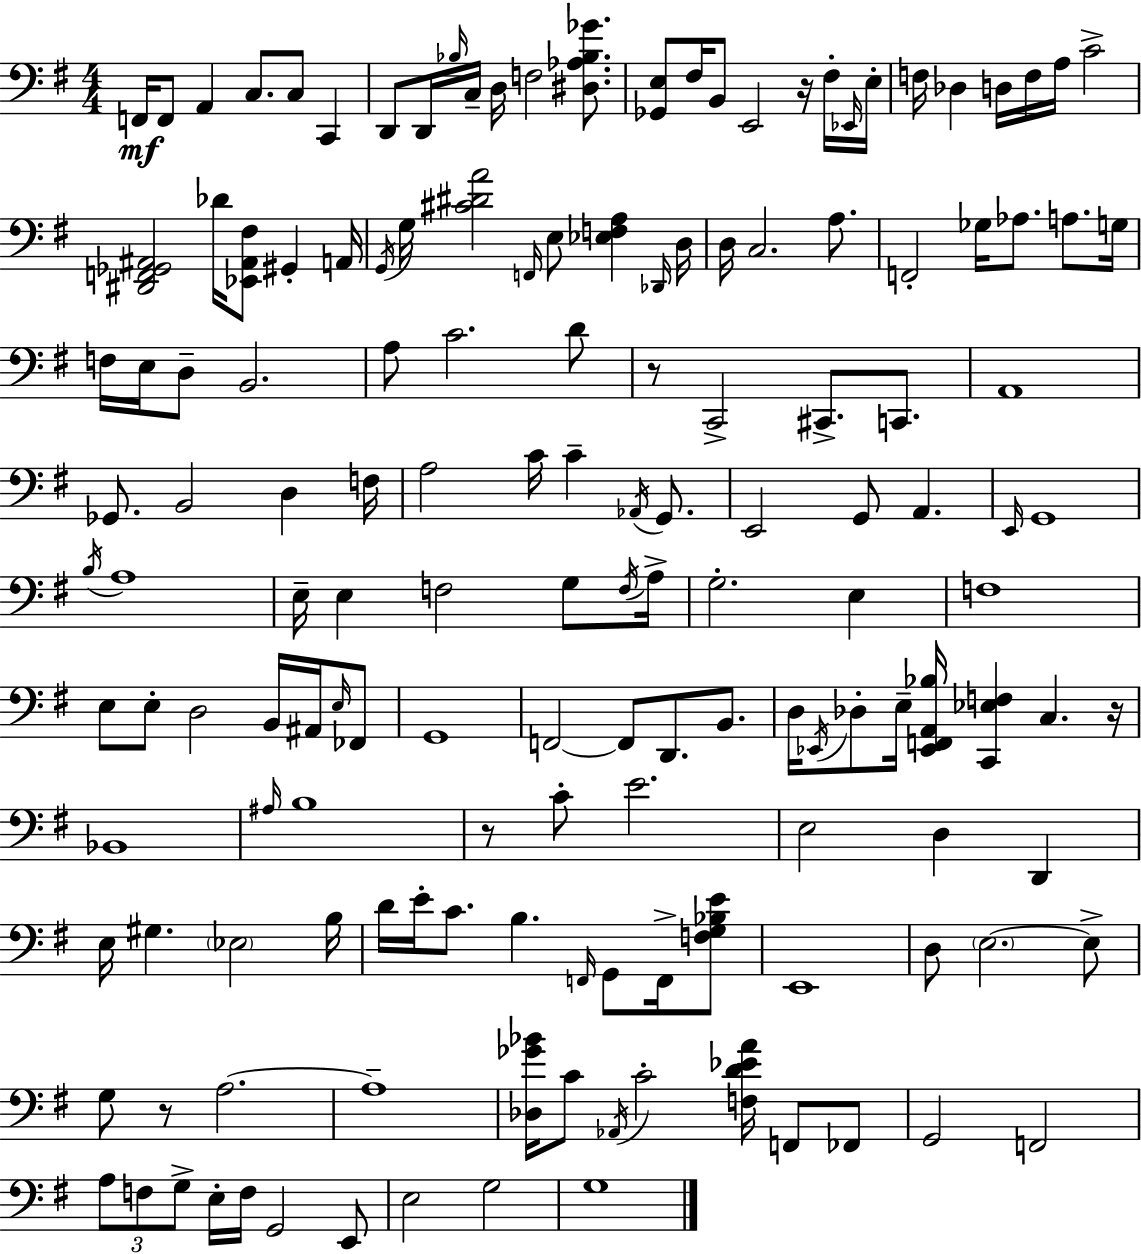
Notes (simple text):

F2/s F2/e A2/q C3/e. C3/e C2/q D2/e D2/s {Bb3/s} C3/s D3/s F3/h [D#3,Ab3,Bb3,Gb4]/e. [Gb2,E3]/e F#3/s B2/e E2/h R/s F#3/s {Eb2/s} E3/s F3/s Db3/q D3/s F3/s A3/s C4/h [D#2,F2,Gb2,A#2]/h Db4/s [Eb2,A#2,F#3]/e G#2/q A2/s {G2/s} G3/s [C#4,D#4,A4]/h {F2/s} E3/e [Eb3,F3,A3]/q {Db2/s} D3/s D3/s C3/h. A3/e. F2/h Gb3/s Ab3/e. A3/e. G3/s F3/s E3/s D3/e B2/h. A3/e C4/h. D4/e R/e C2/h C#2/e. C2/e. A2/w Gb2/e. B2/h D3/q F3/s A3/h C4/s C4/q {Ab2/s} G2/e. E2/h G2/e A2/q. {E2/s} G2/w {B3/s} A3/w E3/s E3/q F3/h G3/e {F3/s} A3/s G3/h. E3/q F3/w E3/e E3/e D3/h B2/s A#2/s {E3/s} Fb2/e G2/w F2/h F2/e D2/e. B2/e. D3/s {Eb2/s} Db3/e E3/s [Eb2,F2,A2,Bb3]/s [C2,Eb3,F3]/q C3/q. R/s Bb2/w {A#3/s} B3/w R/e C4/e E4/h. E3/h D3/q D2/q E3/s G#3/q. Eb3/h B3/s D4/s E4/s C4/e. B3/q. {F2/s} G2/e F2/s [F3,G3,Bb3,E4]/e E2/w D3/e E3/h. E3/e G3/e R/e A3/h. A3/w [Db3,Gb4,Bb4]/s C4/e {Ab2/s} C4/h [F3,D4,Eb4,A4]/s F2/e Fb2/e G2/h F2/h 3(A3/e F3/e G3/e) E3/s F3/s G2/h E2/e E3/h G3/h G3/w